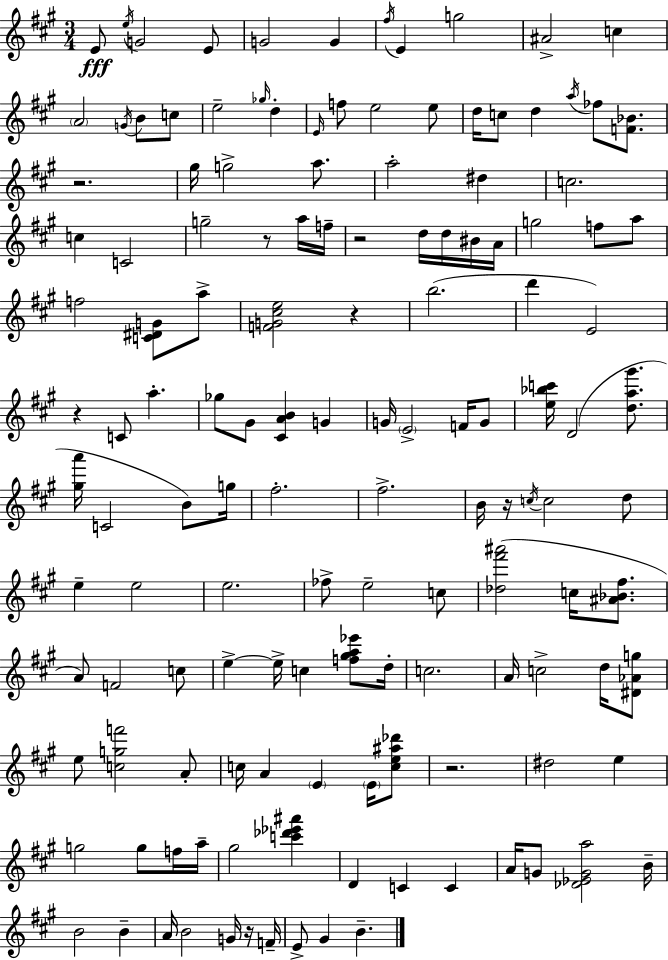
X:1
T:
M:3/4
L:1/8
K:A
!fff!E {/e/2} =G4 E | =G4 =G2 | {/f/2} E2 =g4 | !accent!^A4 =c2 |
A4 {/=G/2} B =c | !tenuto!e4 {_g/2} .d2 | {E/2} =f e4 e | d/2 =c d2 {/a/2} _f [=F_B]3/2 |
z6 | g/2 !accent!=g4 a3/2 | .a4 ^d2 | =c6 |
=c2 =C4 | !tenuto!=g4 z a/2 !tenuto!=f/2 | z4 d/2 d/2 ^B/2 A/2 | =g4 =f a |
=f4 [=C^D=G] !accent!a | [=F=Gce]4 z2 | (b6 | d'2 E4) |
z2 =C .a3 | _g ^G [CAB]2 =G2 | =G/2 !accent!E4 =F/2 =G | [e_b=c']/2 (D4 [dag']3/2 |
[ga']/2 =C4 B) =g/2 | .f6 | !accent!f6 | B/2 z/2 {/=c/2} =c4 d |
!tenuto!e2 e4 | e6 | !accent!_f !tenuto!e4 =c | ([_df'^a']4 =c/2 [^A_Bf]3/2 |
A) =F4 =c | !accent!e2- !accent!e/2 =c2 [=fga_e'] .d/2 | =c6 | A/2 !accent!=c4 d/2 [^D_A=g] |
e [=c=g=f']4 .A | =c/2 A2 E2 E/2 [=ce^a_d'] | z6 | ^d4 e2 |
=g4 =g =f/2 !tenuto!a/2 | g4 [=c'_d'_e'^a']2 | D2 =C2 =C2 | A/2 =G [_D_E=Ga]4 !tenuto!B/2 |
B4 !tenuto!B2 | A/2 B4 =G/2 z/2 !tenuto!=F/2 | !accent!E G2 !tenuto!B3 |]